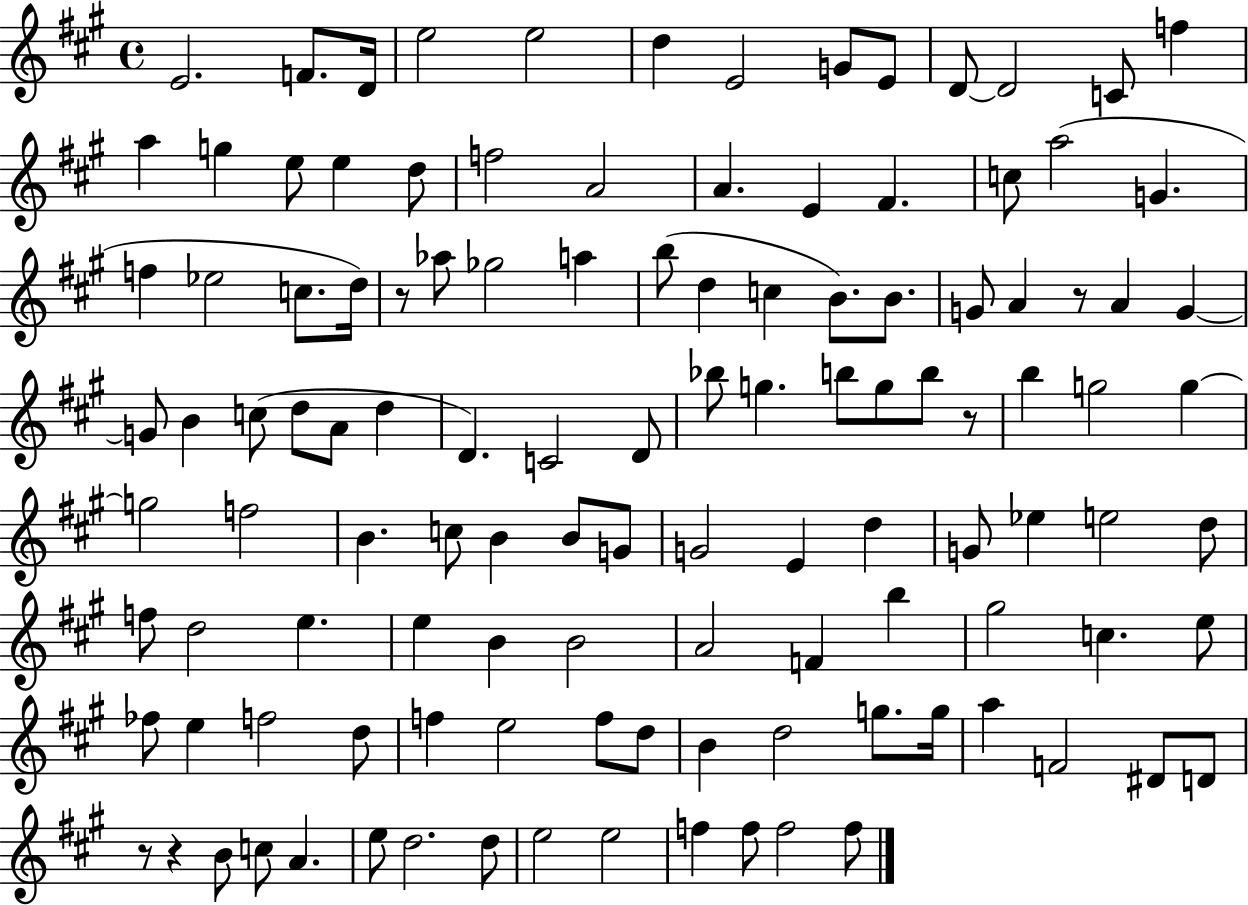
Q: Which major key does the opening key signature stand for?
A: A major